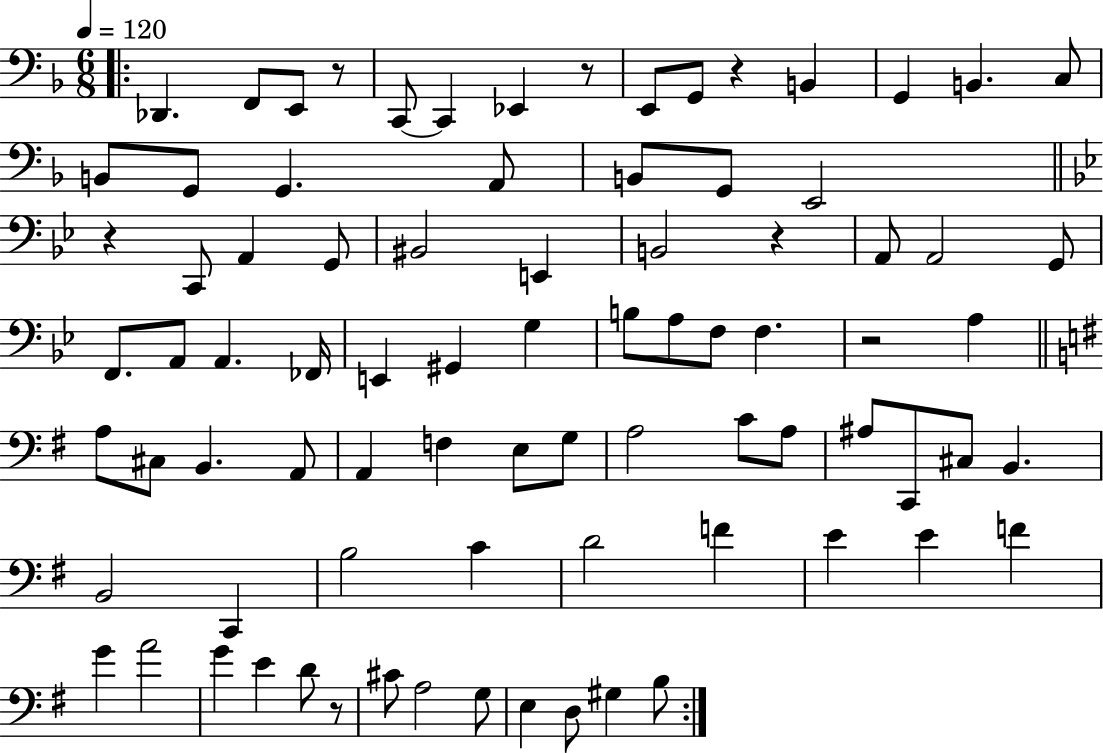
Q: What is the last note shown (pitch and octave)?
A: B3